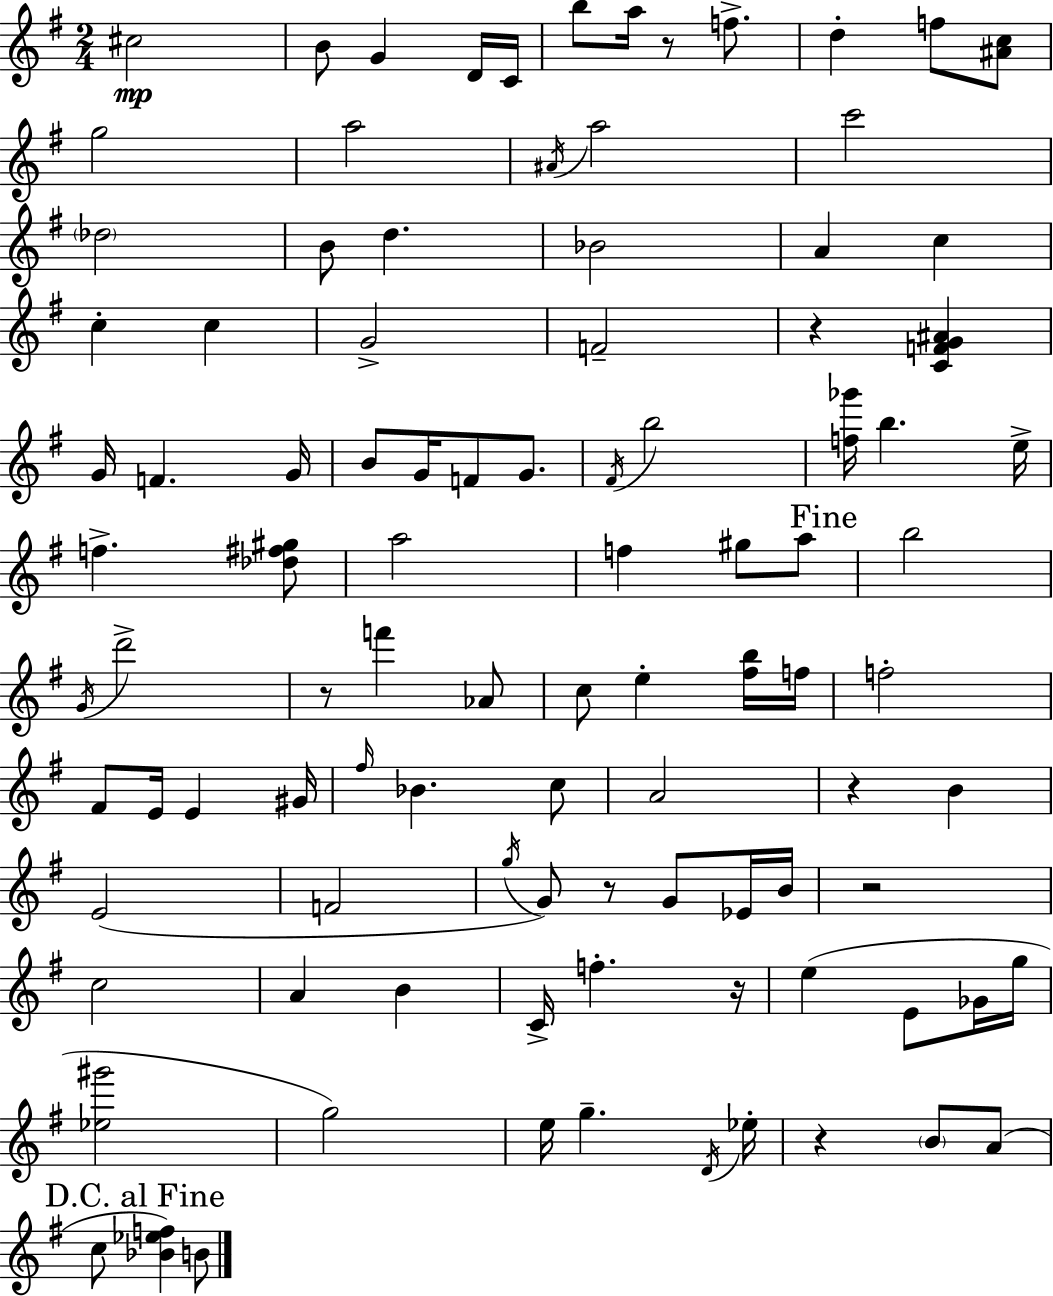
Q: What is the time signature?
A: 2/4